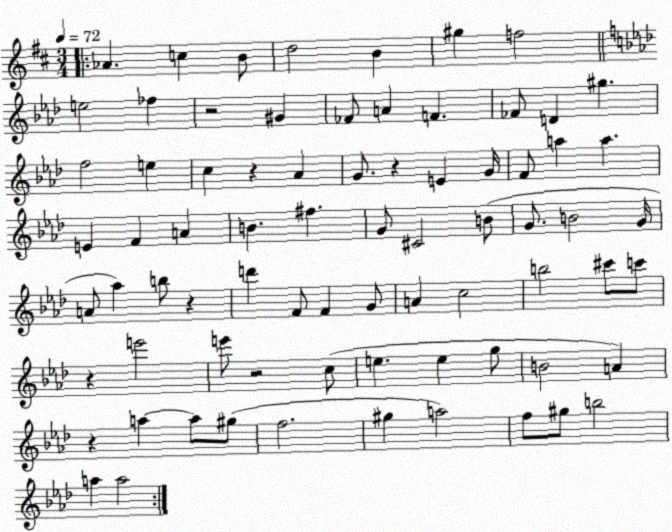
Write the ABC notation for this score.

X:1
T:
M:3/4
L:1/8
Q:1/4=72
K:D
|: _A3 =c2 B | d4 B2 | ^g2 =f4 ||
K:Ab
=e4 _f2 | z4 ^G2 | _F =A2 =F3 | _F =D2 ^g3 |
f4 =e2 | c2 z2 A2 | G3/2 z2 =E2 G/2 | F =a2 =a3 |
=E2 F2 =A2 | =B3 ^f3 | G ^C4 (=B | G3/2 =B4 G/2 |
=A _a2) =b z2 | =d'2 F F2 G | =A2 c4 | =b4 ^c' =c' |
z2 =e'4 | =e' z4 (c | =e3 =e2 g | =B4 =A2) |
z2 =a2- =a (^g | f6 | ^g2 =a4) | f ^g =b4 |
=a2 =a4 :|